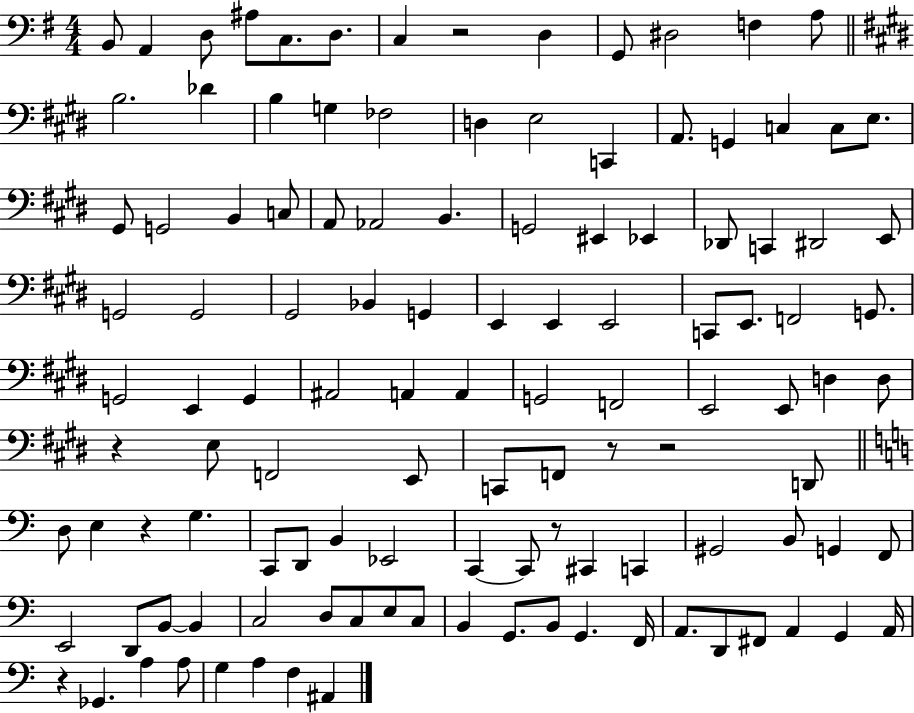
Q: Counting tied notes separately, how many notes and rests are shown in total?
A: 118